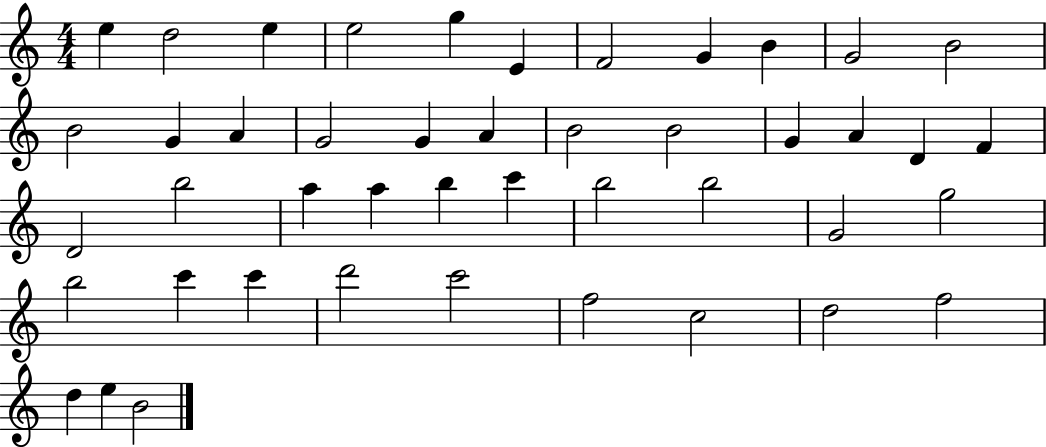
E5/q D5/h E5/q E5/h G5/q E4/q F4/h G4/q B4/q G4/h B4/h B4/h G4/q A4/q G4/h G4/q A4/q B4/h B4/h G4/q A4/q D4/q F4/q D4/h B5/h A5/q A5/q B5/q C6/q B5/h B5/h G4/h G5/h B5/h C6/q C6/q D6/h C6/h F5/h C5/h D5/h F5/h D5/q E5/q B4/h